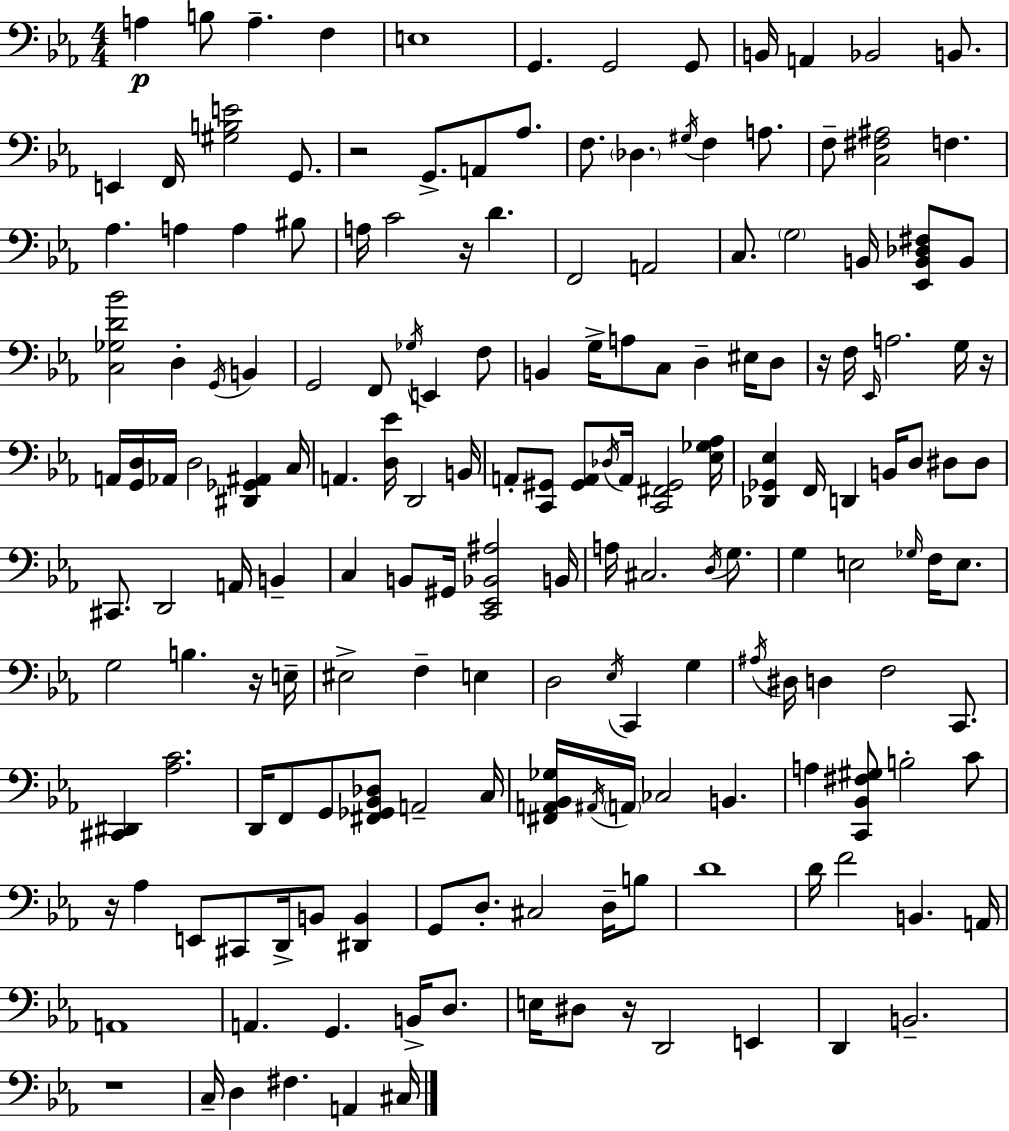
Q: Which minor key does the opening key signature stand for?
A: C minor